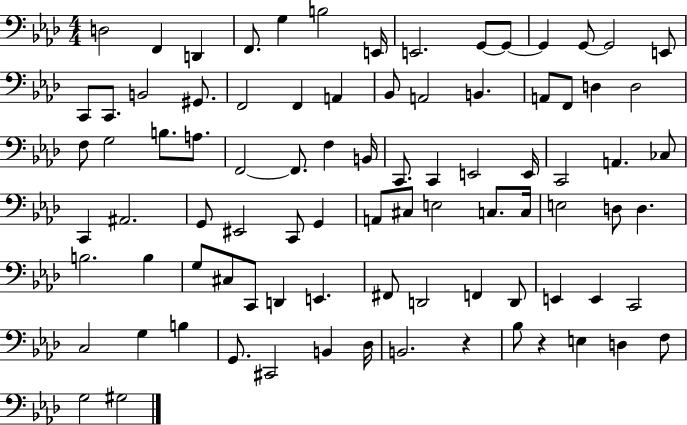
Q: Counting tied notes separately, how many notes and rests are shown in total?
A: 87